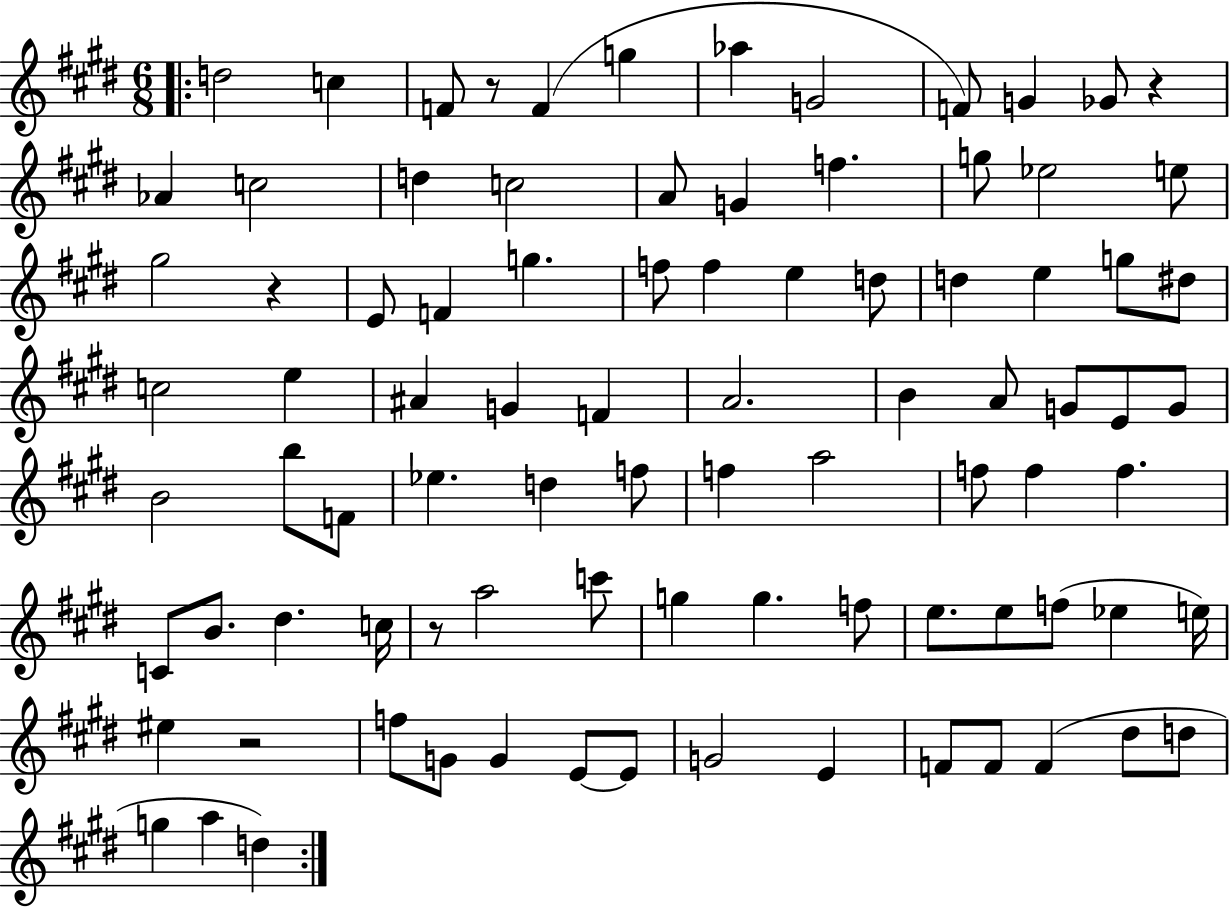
D5/h C5/q F4/e R/e F4/q G5/q Ab5/q G4/h F4/e G4/q Gb4/e R/q Ab4/q C5/h D5/q C5/h A4/e G4/q F5/q. G5/e Eb5/h E5/e G#5/h R/q E4/e F4/q G5/q. F5/e F5/q E5/q D5/e D5/q E5/q G5/e D#5/e C5/h E5/q A#4/q G4/q F4/q A4/h. B4/q A4/e G4/e E4/e G4/e B4/h B5/e F4/e Eb5/q. D5/q F5/e F5/q A5/h F5/e F5/q F5/q. C4/e B4/e. D#5/q. C5/s R/e A5/h C6/e G5/q G5/q. F5/e E5/e. E5/e F5/e Eb5/q E5/s E#5/q R/h F5/e G4/e G4/q E4/e E4/e G4/h E4/q F4/e F4/e F4/q D#5/e D5/e G5/q A5/q D5/q